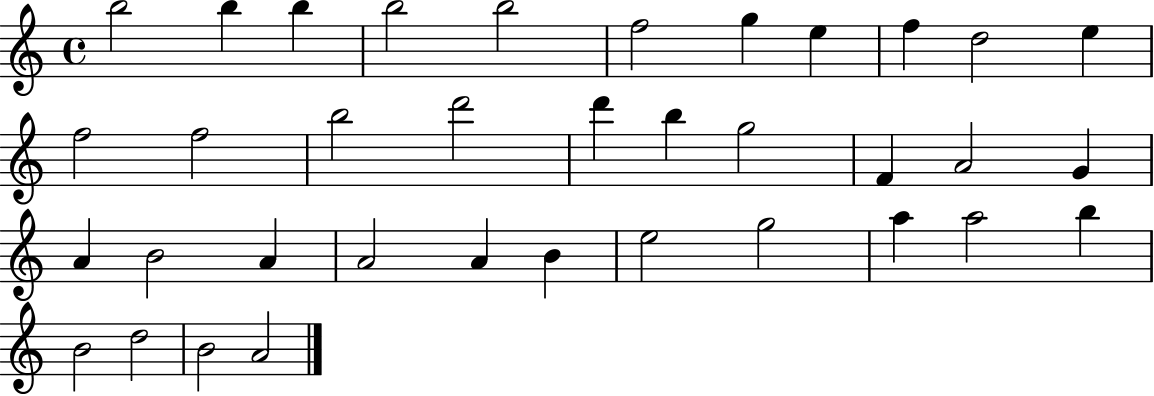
{
  \clef treble
  \time 4/4
  \defaultTimeSignature
  \key c \major
  b''2 b''4 b''4 | b''2 b''2 | f''2 g''4 e''4 | f''4 d''2 e''4 | \break f''2 f''2 | b''2 d'''2 | d'''4 b''4 g''2 | f'4 a'2 g'4 | \break a'4 b'2 a'4 | a'2 a'4 b'4 | e''2 g''2 | a''4 a''2 b''4 | \break b'2 d''2 | b'2 a'2 | \bar "|."
}